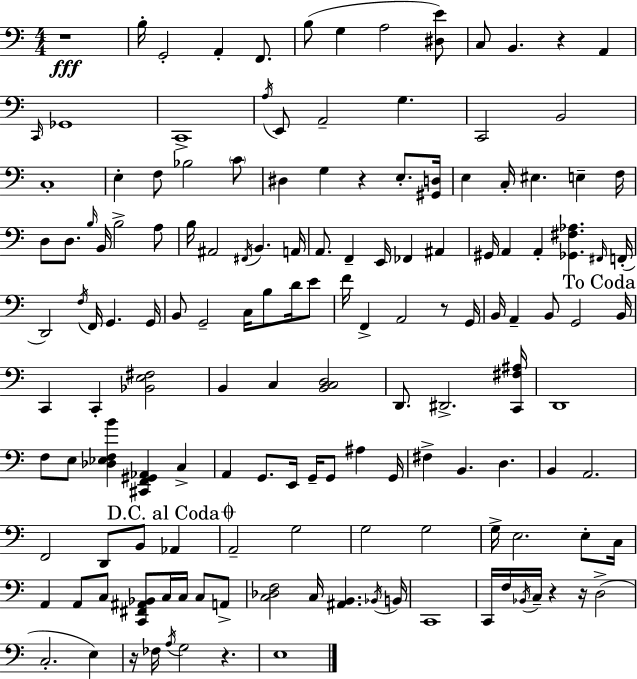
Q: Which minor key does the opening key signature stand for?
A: A minor